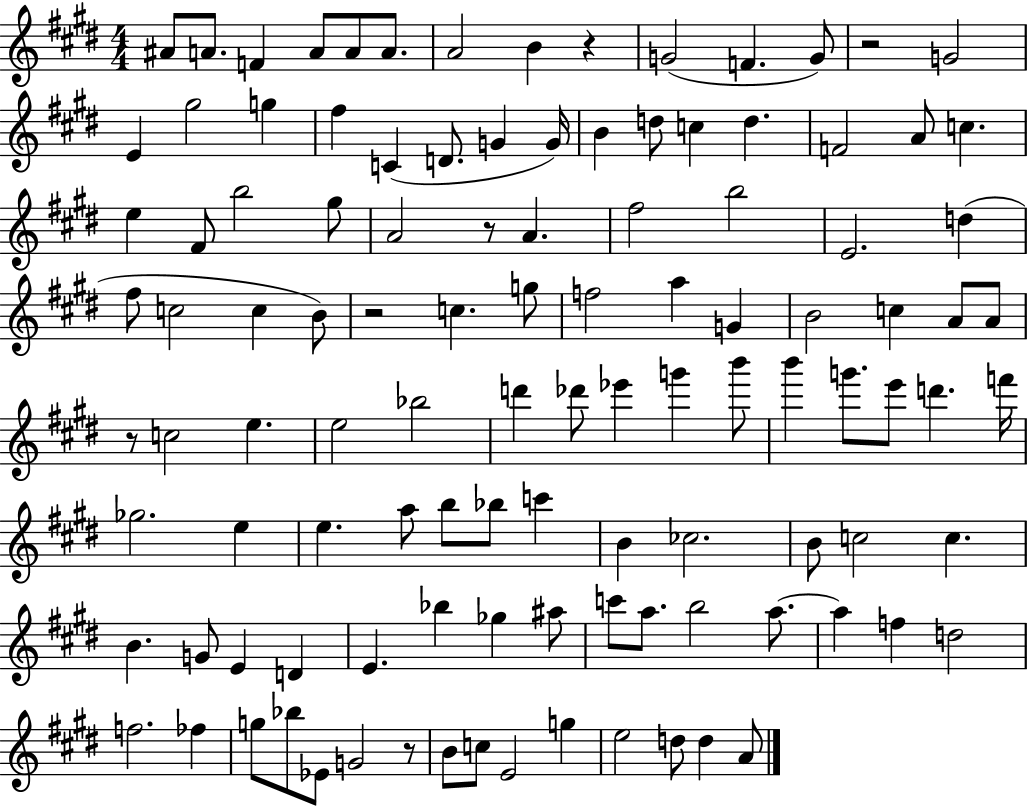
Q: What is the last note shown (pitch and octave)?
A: A4